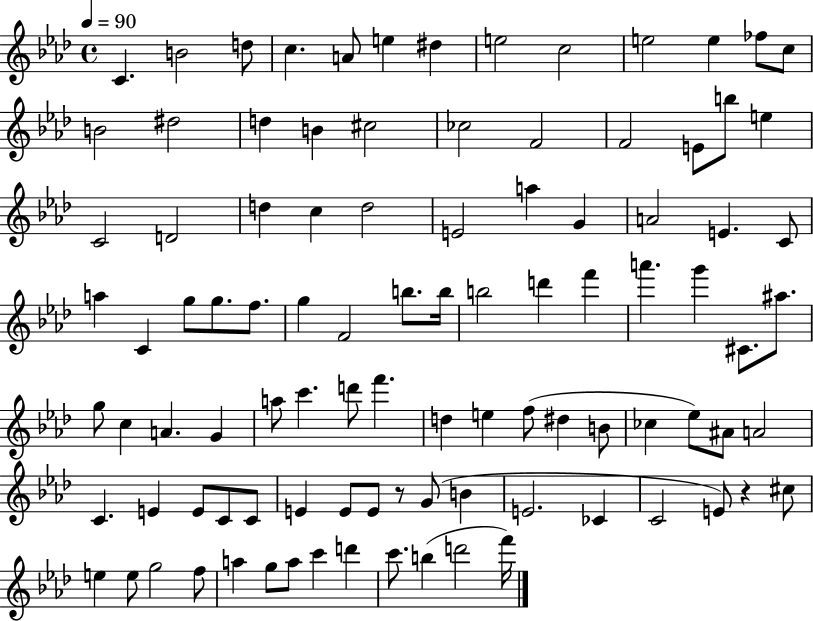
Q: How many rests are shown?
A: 2